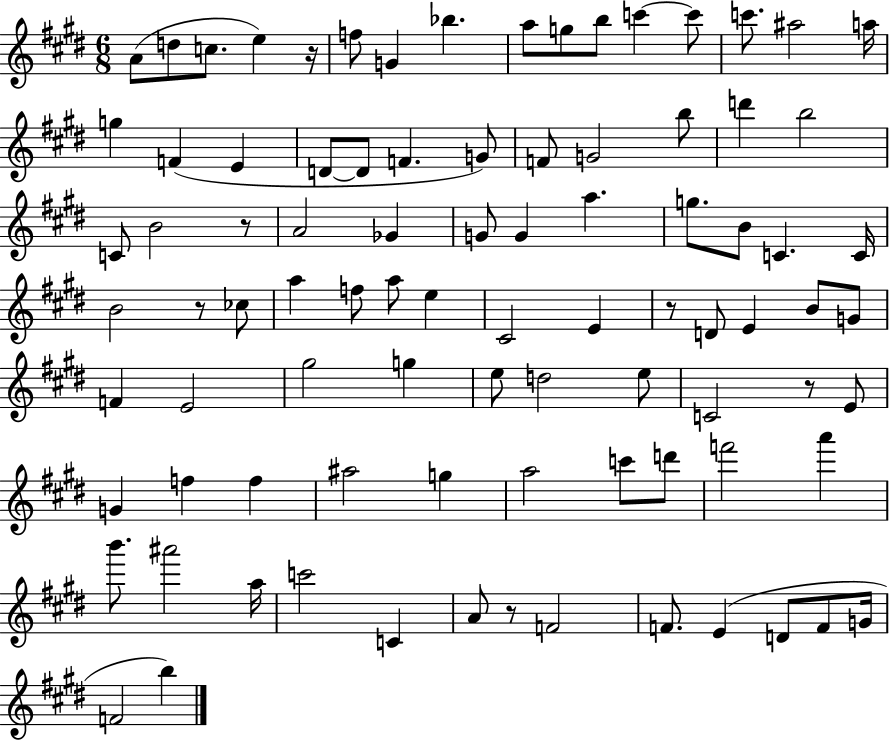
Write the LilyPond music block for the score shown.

{
  \clef treble
  \numericTimeSignature
  \time 6/8
  \key e \major
  a'8( d''8 c''8. e''4) r16 | f''8 g'4 bes''4. | a''8 g''8 b''8 c'''4~ c'''8 | c'''8. ais''2 a''16 | \break g''4 f'4( e'4 | d'8~ d'8 f'4. g'8) | f'8 g'2 b''8 | d'''4 b''2 | \break c'8 b'2 r8 | a'2 ges'4 | g'8 g'4 a''4. | g''8. b'8 c'4. c'16 | \break b'2 r8 ces''8 | a''4 f''8 a''8 e''4 | cis'2 e'4 | r8 d'8 e'4 b'8 g'8 | \break f'4 e'2 | gis''2 g''4 | e''8 d''2 e''8 | c'2 r8 e'8 | \break g'4 f''4 f''4 | ais''2 g''4 | a''2 c'''8 d'''8 | f'''2 a'''4 | \break b'''8. ais'''2 a''16 | c'''2 c'4 | a'8 r8 f'2 | f'8. e'4( d'8 f'8 g'16 | \break f'2 b''4) | \bar "|."
}